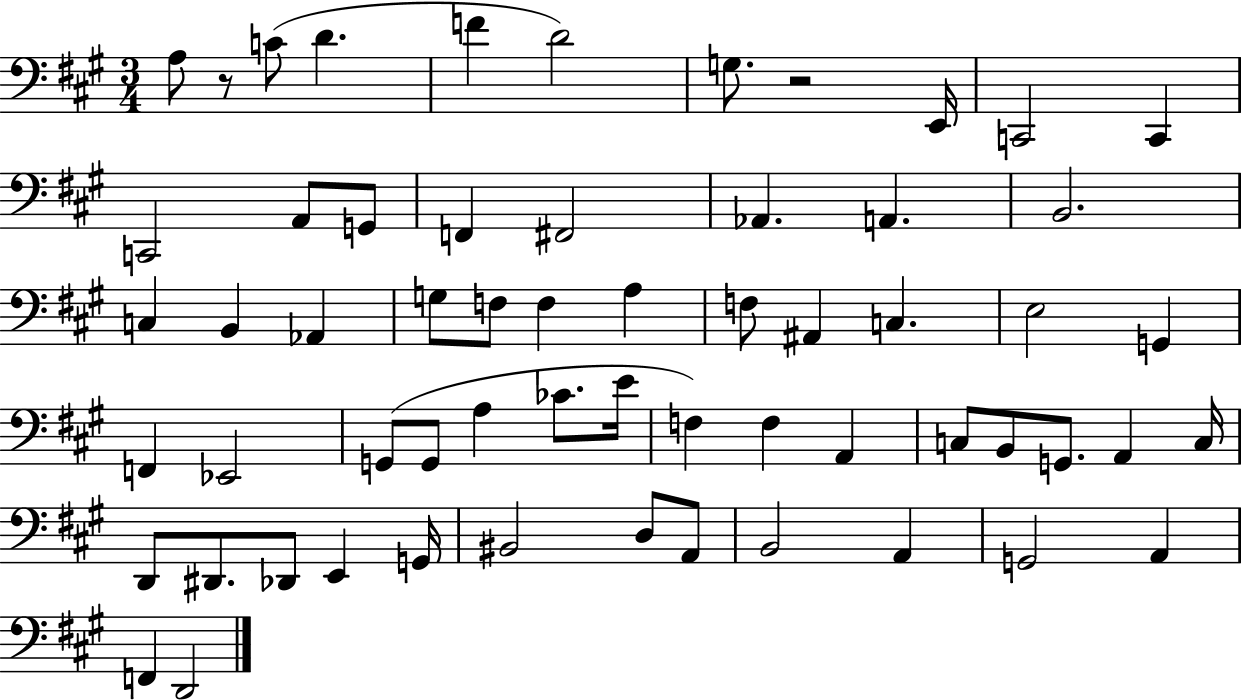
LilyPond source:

{
  \clef bass
  \numericTimeSignature
  \time 3/4
  \key a \major
  a8 r8 c'8( d'4. | f'4 d'2) | g8. r2 e,16 | c,2 c,4 | \break c,2 a,8 g,8 | f,4 fis,2 | aes,4. a,4. | b,2. | \break c4 b,4 aes,4 | g8 f8 f4 a4 | f8 ais,4 c4. | e2 g,4 | \break f,4 ees,2 | g,8( g,8 a4 ces'8. e'16 | f4) f4 a,4 | c8 b,8 g,8. a,4 c16 | \break d,8 dis,8. des,8 e,4 g,16 | bis,2 d8 a,8 | b,2 a,4 | g,2 a,4 | \break f,4 d,2 | \bar "|."
}